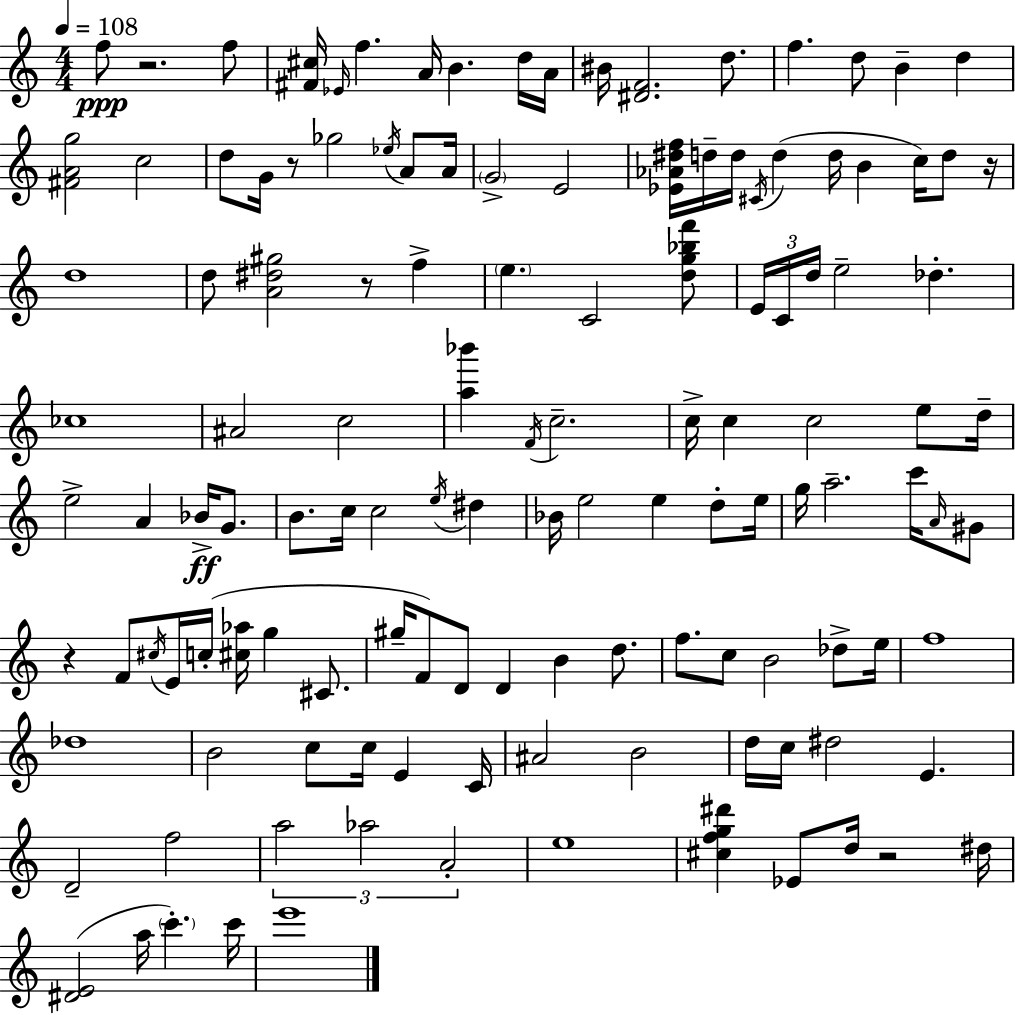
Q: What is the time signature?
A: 4/4